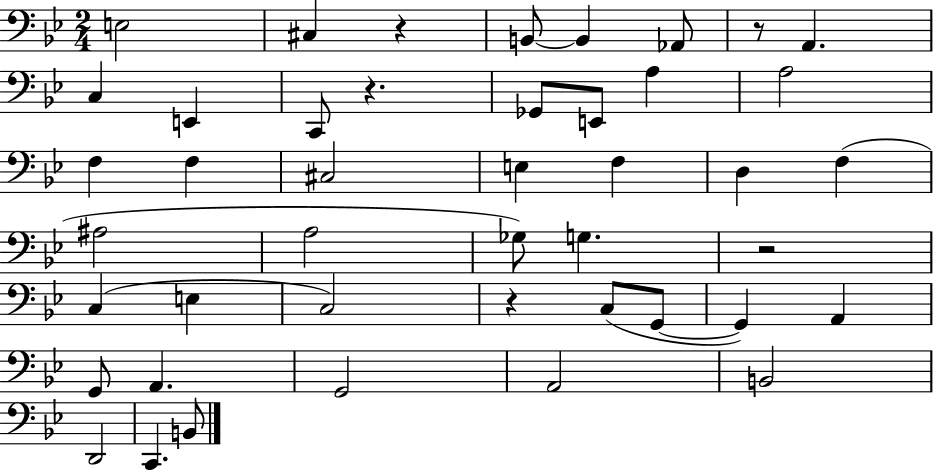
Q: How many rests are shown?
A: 5